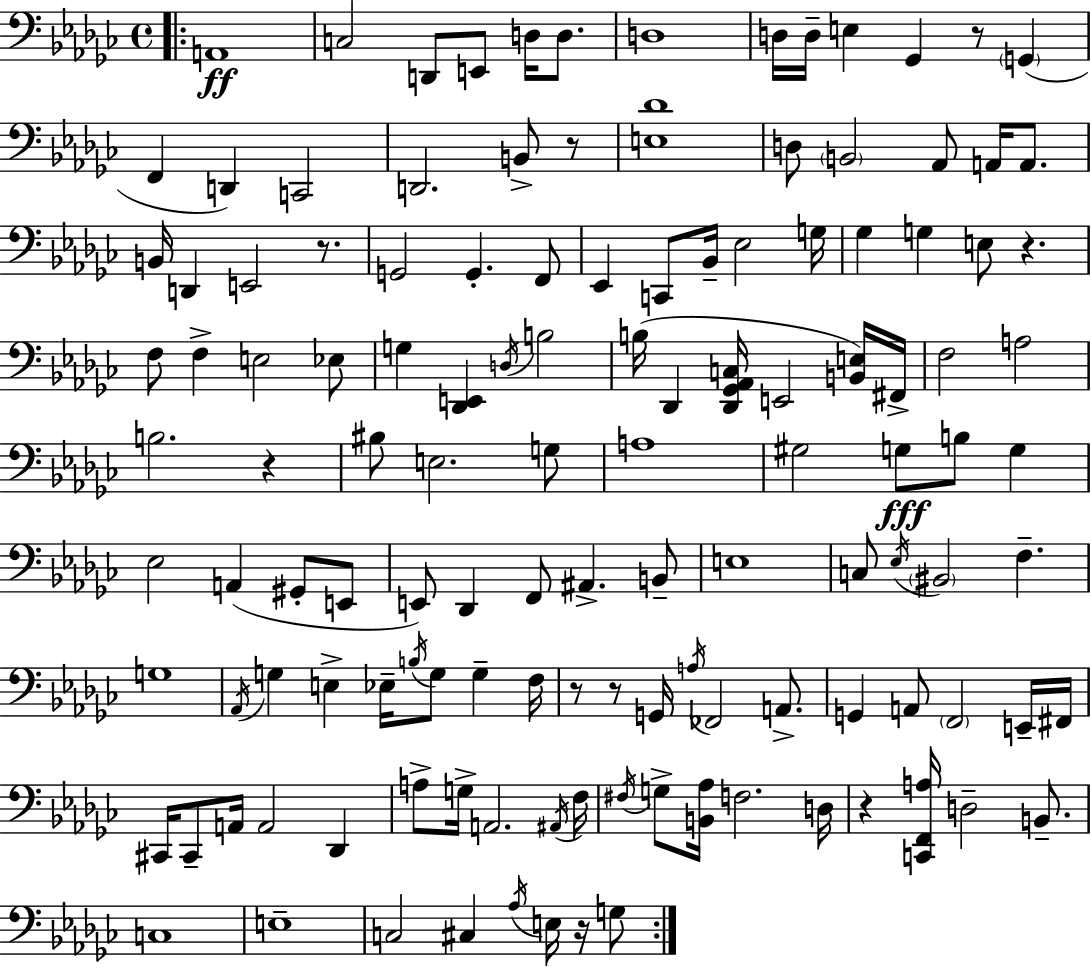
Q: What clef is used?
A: bass